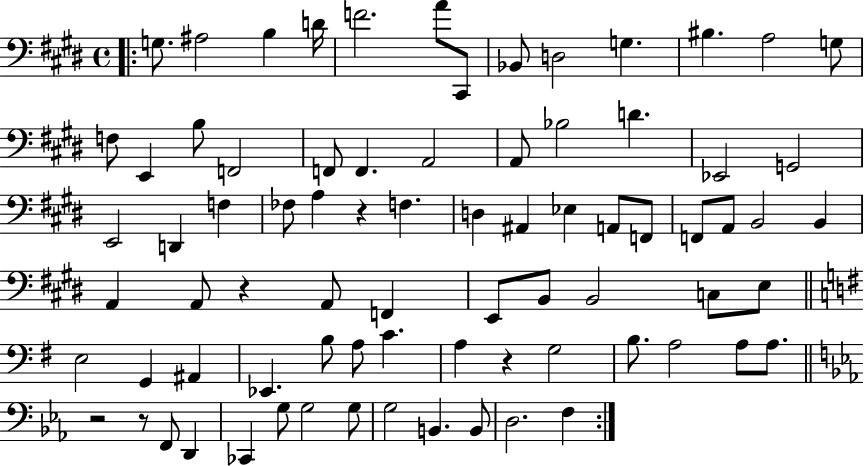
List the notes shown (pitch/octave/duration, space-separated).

G3/e. A#3/h B3/q D4/s F4/h. A4/e C#2/e Bb2/e D3/h G3/q. B#3/q. A3/h G3/e F3/e E2/q B3/e F2/h F2/e F2/q. A2/h A2/e Bb3/h D4/q. Eb2/h G2/h E2/h D2/q F3/q Fb3/e A3/q R/q F3/q. D3/q A#2/q Eb3/q A2/e F2/e F2/e A2/e B2/h B2/q A2/q A2/e R/q A2/e F2/q E2/e B2/e B2/h C3/e E3/e E3/h G2/q A#2/q Eb2/q. B3/e A3/e C4/q. A3/q R/q G3/h B3/e. A3/h A3/e A3/e. R/h R/e F2/e D2/q Cb2/q G3/e G3/h G3/e G3/h B2/q. B2/e D3/h. F3/q